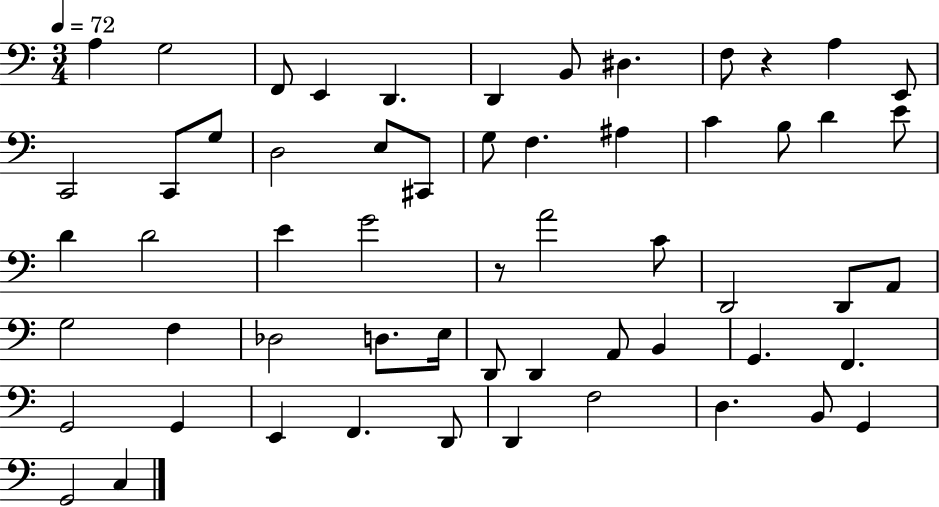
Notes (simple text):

A3/q G3/h F2/e E2/q D2/q. D2/q B2/e D#3/q. F3/e R/q A3/q E2/e C2/h C2/e G3/e D3/h E3/e C#2/e G3/e F3/q. A#3/q C4/q B3/e D4/q E4/e D4/q D4/h E4/q G4/h R/e A4/h C4/e D2/h D2/e A2/e G3/h F3/q Db3/h D3/e. E3/s D2/e D2/q A2/e B2/q G2/q. F2/q. G2/h G2/q E2/q F2/q. D2/e D2/q F3/h D3/q. B2/e G2/q G2/h C3/q